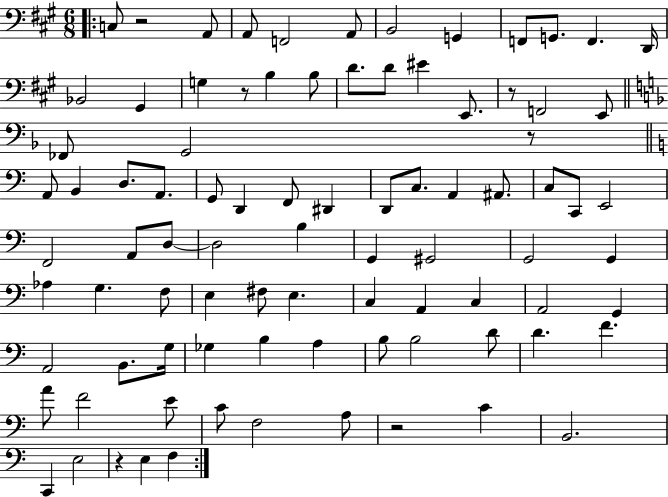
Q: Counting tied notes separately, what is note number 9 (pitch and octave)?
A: G2